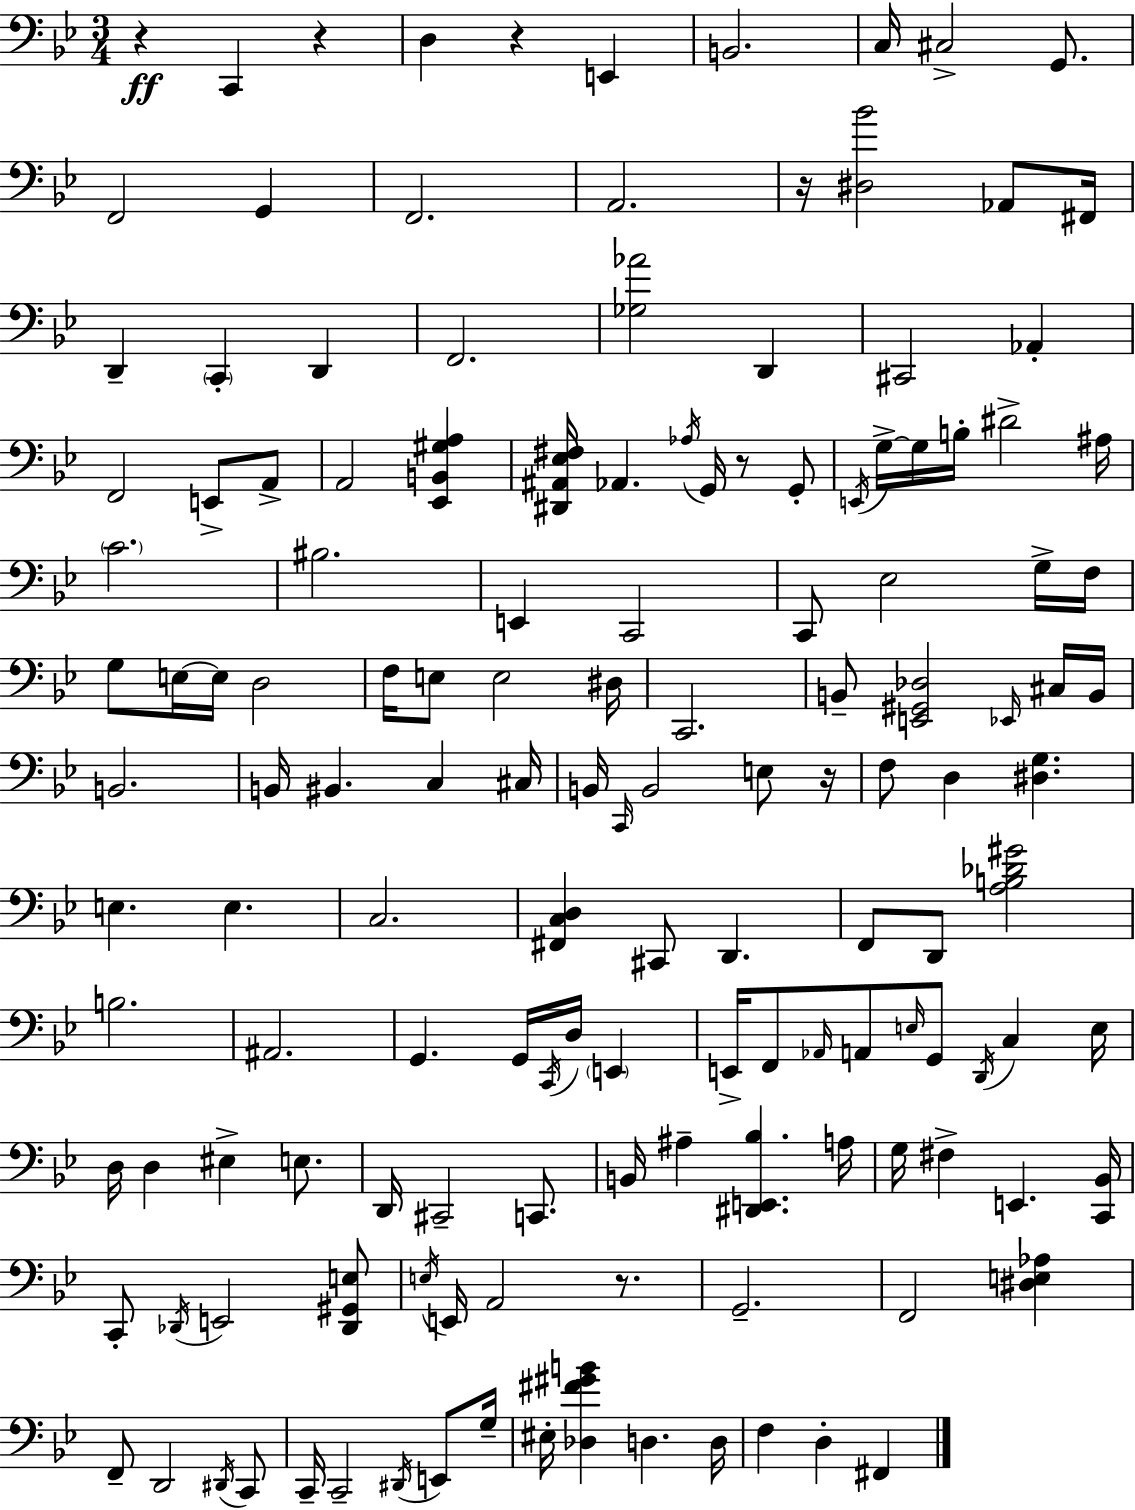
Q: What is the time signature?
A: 3/4